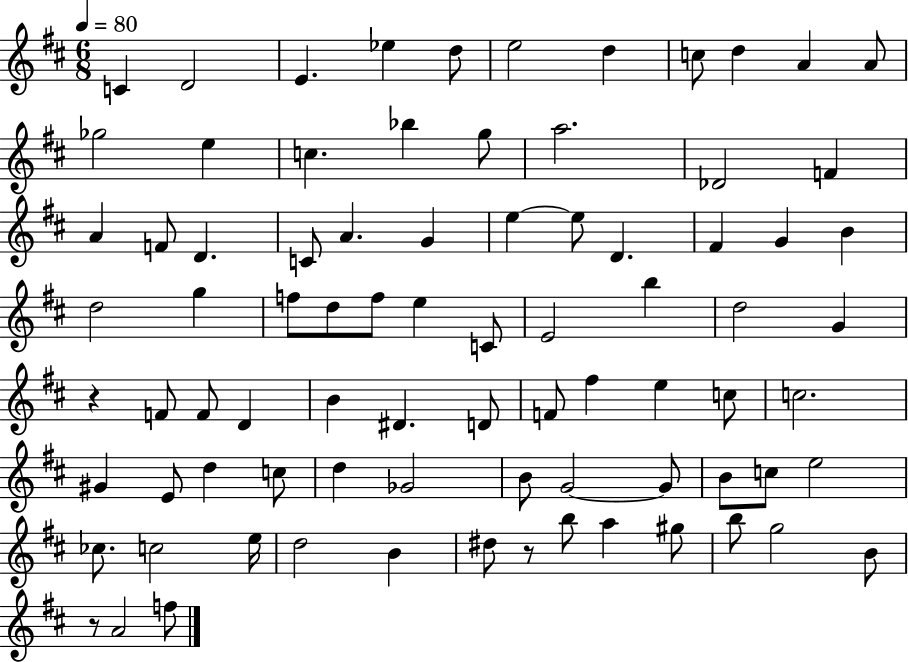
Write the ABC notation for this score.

X:1
T:
M:6/8
L:1/8
Q:1/4=80
K:D
=C2 D4 | E3 _e2 d | e4 d2 | =c d2 A2 A |
_g4 e2 | =c3 _b2 g | a6 | _D4 =F2 |
A2 =F D3 | =C A3 G2 | e2- e D3 | F2 G2 B2 |
d4 g2 | =f d =f e2 =C | E4 b2 | d4 G2 |
z2 =F =F D2 | B2 ^D3 =D | =F ^f2 e2 =c | =c6 |
^G2 E d2 =c | d2 _G4 | B G4- G | B =c e4 |
_c3/2 =c4 e/2 | d4 B2 | ^d z b a2 ^g | b g4 B |
z A4 =f |]